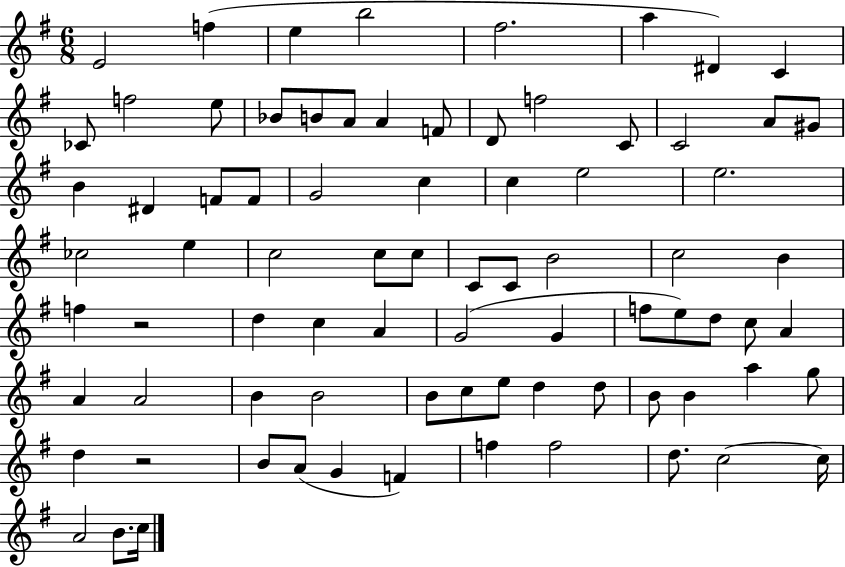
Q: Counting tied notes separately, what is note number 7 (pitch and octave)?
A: D#4